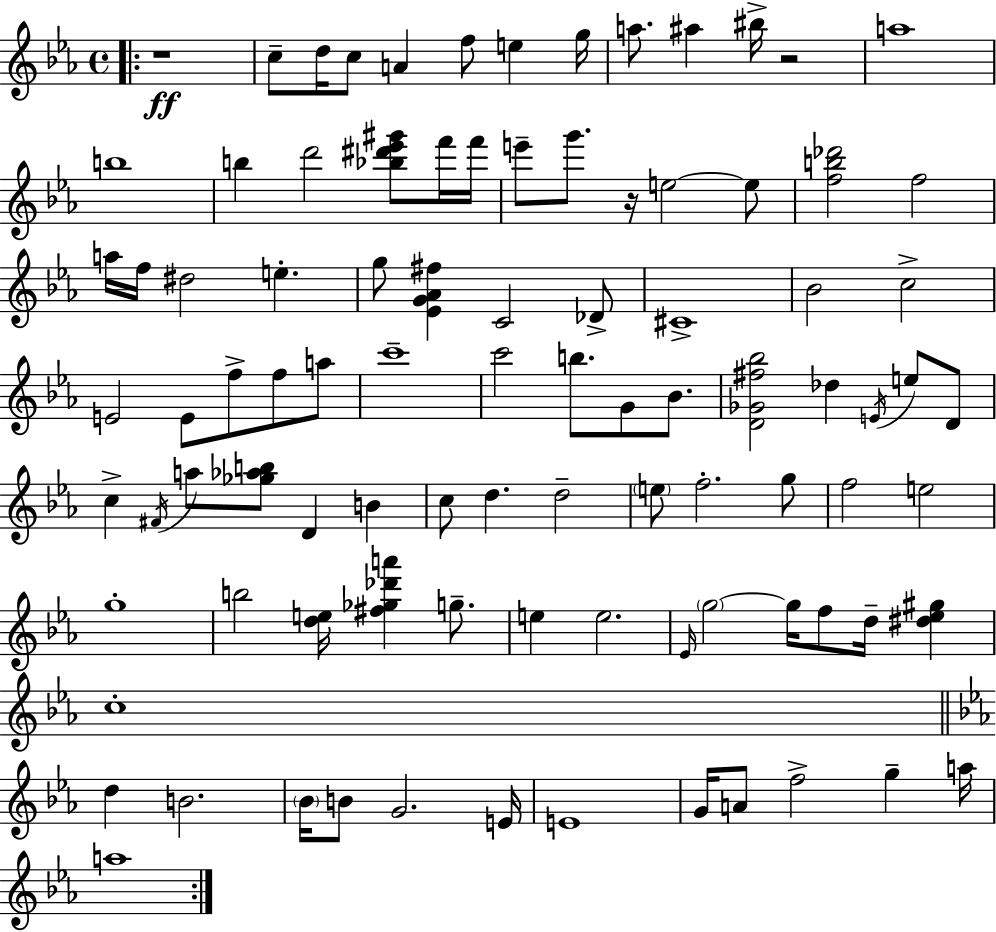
R/w C5/e D5/s C5/e A4/q F5/e E5/q G5/s A5/e. A#5/q B#5/s R/h A5/w B5/w B5/q D6/h [Bb5,D#6,Eb6,G#6]/e F6/s F6/s E6/e G6/e. R/s E5/h E5/e [F5,B5,Db6]/h F5/h A5/s F5/s D#5/h E5/q. G5/e [Eb4,G4,Ab4,F#5]/q C4/h Db4/e C#4/w Bb4/h C5/h E4/h E4/e F5/e F5/e A5/e C6/w C6/h B5/e. G4/e Bb4/e. [D4,Gb4,F#5,Bb5]/h Db5/q {E4/s} E5/e D4/e C5/q {F#4/s} A5/e [Gb5,Ab5,B5]/e D4/q B4/q C5/e D5/q. D5/h E5/e F5/h. G5/e F5/h E5/h G5/w B5/h [D5,E5]/s [F#5,Gb5,Db6,A6]/q G5/e. E5/q E5/h. {Eb4/s} G5/h G5/s F5/e D5/s [D#5,Eb5,G#5]/q C5/w D5/q B4/h. Bb4/s B4/e G4/h. E4/s E4/w G4/s A4/e F5/h G5/q A5/s A5/w